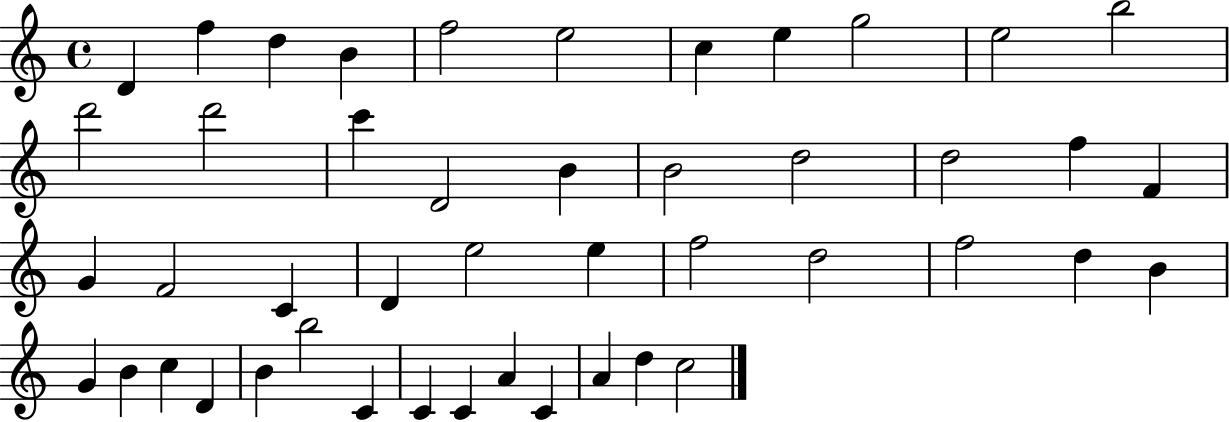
D4/q F5/q D5/q B4/q F5/h E5/h C5/q E5/q G5/h E5/h B5/h D6/h D6/h C6/q D4/h B4/q B4/h D5/h D5/h F5/q F4/q G4/q F4/h C4/q D4/q E5/h E5/q F5/h D5/h F5/h D5/q B4/q G4/q B4/q C5/q D4/q B4/q B5/h C4/q C4/q C4/q A4/q C4/q A4/q D5/q C5/h